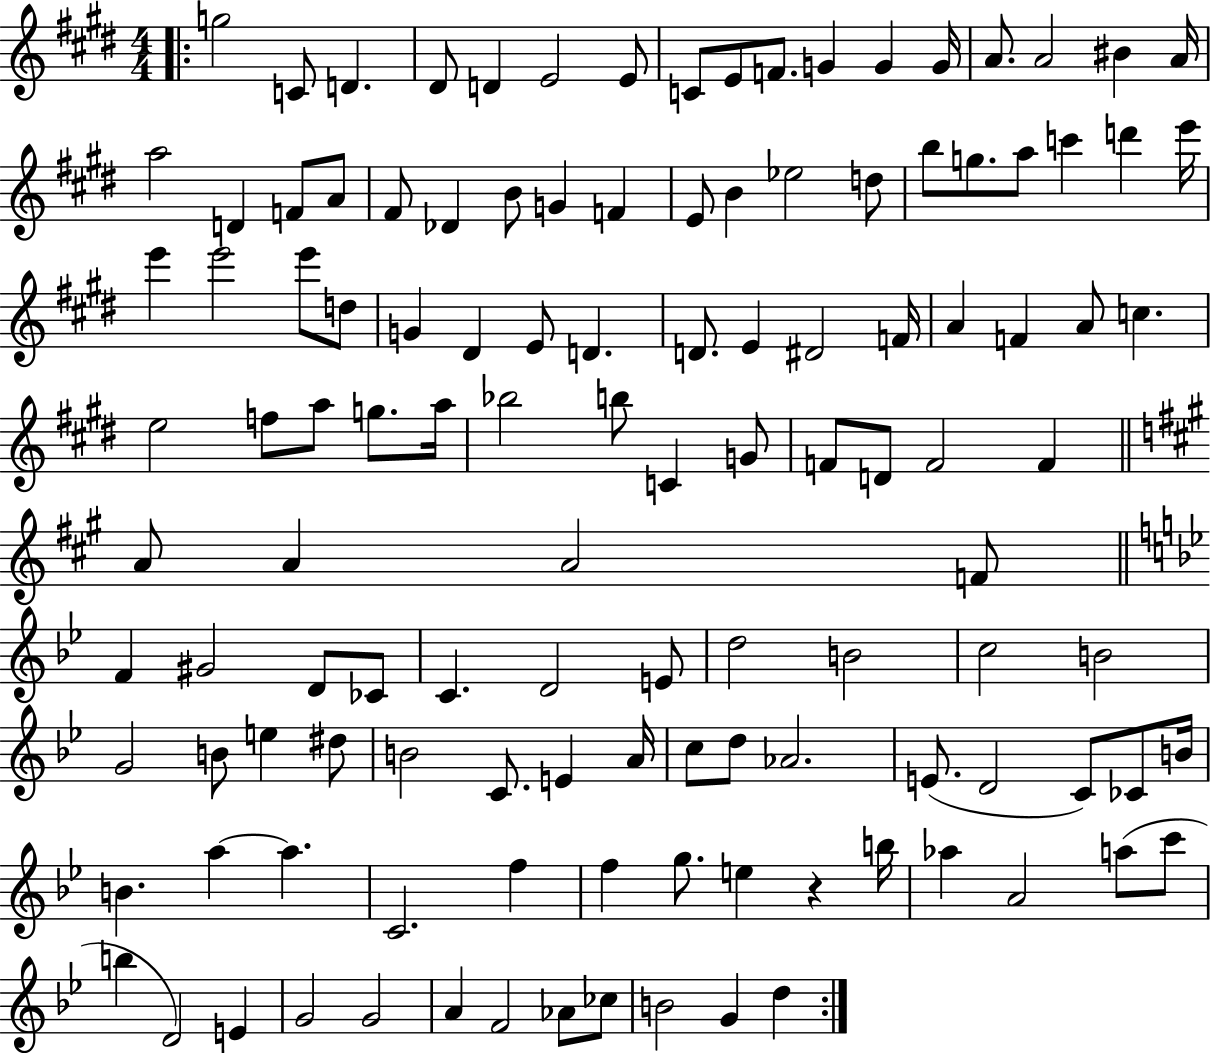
{
  \clef treble
  \numericTimeSignature
  \time 4/4
  \key e \major
  \repeat volta 2 { \bar ".|:" g''2 c'8 d'4. | dis'8 d'4 e'2 e'8 | c'8 e'8 f'8. g'4 g'4 g'16 | a'8. a'2 bis'4 a'16 | \break a''2 d'4 f'8 a'8 | fis'8 des'4 b'8 g'4 f'4 | e'8 b'4 ees''2 d''8 | b''8 g''8. a''8 c'''4 d'''4 e'''16 | \break e'''4 e'''2 e'''8 d''8 | g'4 dis'4 e'8 d'4. | d'8. e'4 dis'2 f'16 | a'4 f'4 a'8 c''4. | \break e''2 f''8 a''8 g''8. a''16 | bes''2 b''8 c'4 g'8 | f'8 d'8 f'2 f'4 | \bar "||" \break \key a \major a'8 a'4 a'2 f'8 | \bar "||" \break \key g \minor f'4 gis'2 d'8 ces'8 | c'4. d'2 e'8 | d''2 b'2 | c''2 b'2 | \break g'2 b'8 e''4 dis''8 | b'2 c'8. e'4 a'16 | c''8 d''8 aes'2. | e'8.( d'2 c'8) ces'8 b'16 | \break b'4. a''4~ a''4. | c'2. f''4 | f''4 g''8. e''4 r4 b''16 | aes''4 a'2 a''8( c'''8 | \break b''4 d'2) e'4 | g'2 g'2 | a'4 f'2 aes'8 ces''8 | b'2 g'4 d''4 | \break }
}